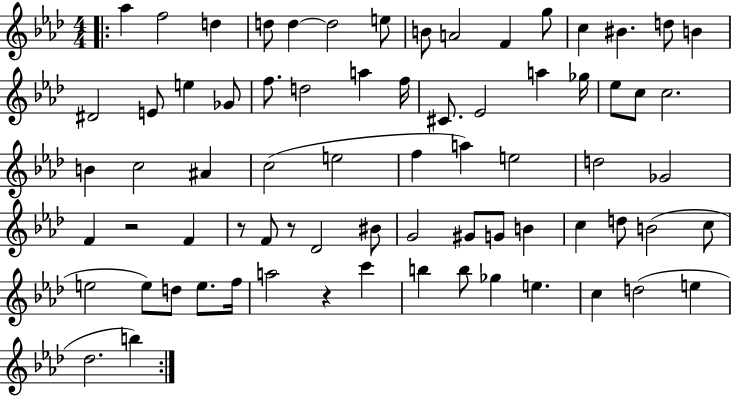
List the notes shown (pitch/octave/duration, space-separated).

Ab5/q F5/h D5/q D5/e D5/q D5/h E5/e B4/e A4/h F4/q G5/e C5/q B#4/q. D5/e B4/q D#4/h E4/e E5/q Gb4/e F5/e. D5/h A5/q F5/s C#4/e. Eb4/h A5/q Gb5/s Eb5/e C5/e C5/h. B4/q C5/h A#4/q C5/h E5/h F5/q A5/q E5/h D5/h Gb4/h F4/q R/h F4/q R/e F4/e R/e Db4/h B#4/e G4/h G#4/e G4/e B4/q C5/q D5/e B4/h C5/e E5/h E5/e D5/e E5/e. F5/s A5/h R/q C6/q B5/q B5/e Gb5/q E5/q. C5/q D5/h E5/q Db5/h. B5/q